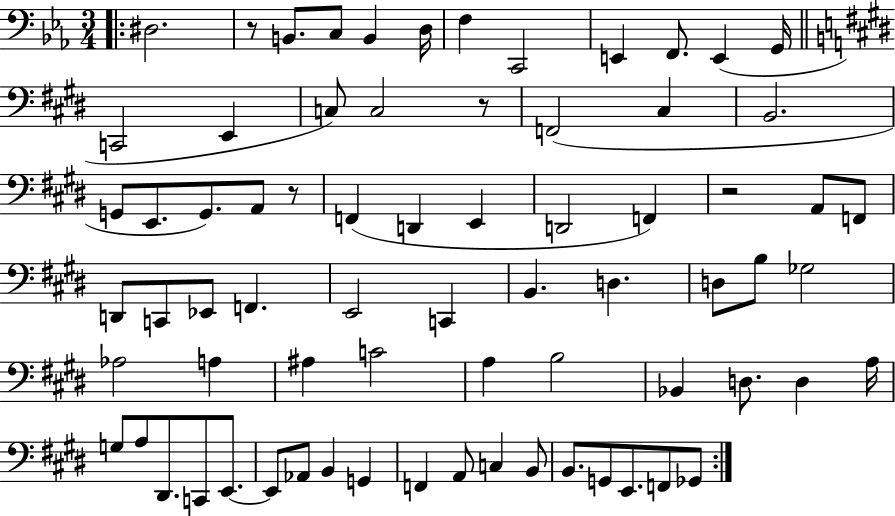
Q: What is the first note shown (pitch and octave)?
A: D#3